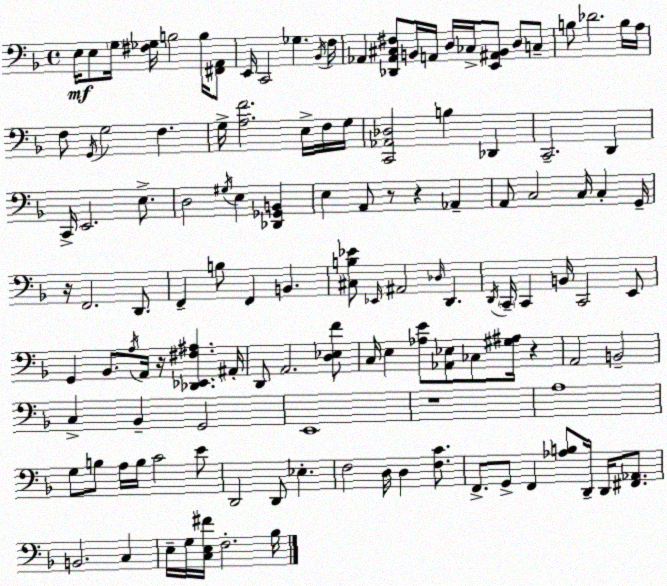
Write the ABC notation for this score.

X:1
T:
M:C
L:1/8
K:F clef=bass
!mf!E,/2 E, G,/2 [^F,_G,]/2 =B,4 =B,/2 [^F,,A,,] | E,,/2 C,,4 _G,3 {/B,,/2} F,/2 | _A,,2 [_D,,_A,,^C,^F,] =B,,/2 =A,,/2 =D,/2 !accent!_C,/2 [E,,^A,,=B,,] =D, !tenuto!=C, | =B, _D6 =B,/2 A,/2 |
F, {/G,,/2} G,4 F,3 | !accent!G,/2 [A,F]6 !accent!E,/2 F,/2 G,/2 | [C,,_A,,_D,]4 =B,2 _D,,2 | !tenuto!C,,6 D,,2 |
!accent!C,,/2 E,,6 !accent!E,3/2 | D,4 {/^G,/2} E,2 [_D,,_G,,=B,,]2 | E,2 A,, z z2 !tenuto!_A,,2 | A,, C,4 C,/2 .C,2 !tenuto!G,,/2 |
z/2 F,,6 D,,3/2 | !tenuto!F,,2 =B, F,,2 =B,,3 | [^C,=B,_E] {_E,,/2} ^A,,4 {_D,/2} =D,,3 | {/D,,/2} !tenuto!C,,/2 C,,2 =B,,/2 C,,4 E,, |
G,,2 B,,3/2 {/A,/2} A,,/2 z/2 [_D,,_E,,^F,^A,]3 .^A,,/2 | D,, A,,6 [D,_E,F] | C,/2 E,2 [_A,E] [_A,,_E,] _C, [^G,^A,]/2 z2 | A,,4 !tenuto!=B,,4 |
!accent!C,2 !tenuto!B,,2 G,,4 | E,,8 | z8 | A,8 |
G, =B, A,/2 =B,/2 C4 E | D,,4 D,, ._E,3 | F,4 D,/2 D,2 [F,C]3/2 | !accent!F,,3/2 !accent!G,, F,,2 [_A,=B,] !tenuto!D,,/2 D,,/2 [^F,,_A,,]3/2 |
=B,,6 C,2 | !tenuto!E,/2 G,/2 [C,E,^F]/2 .=F,6 B,/2 |]